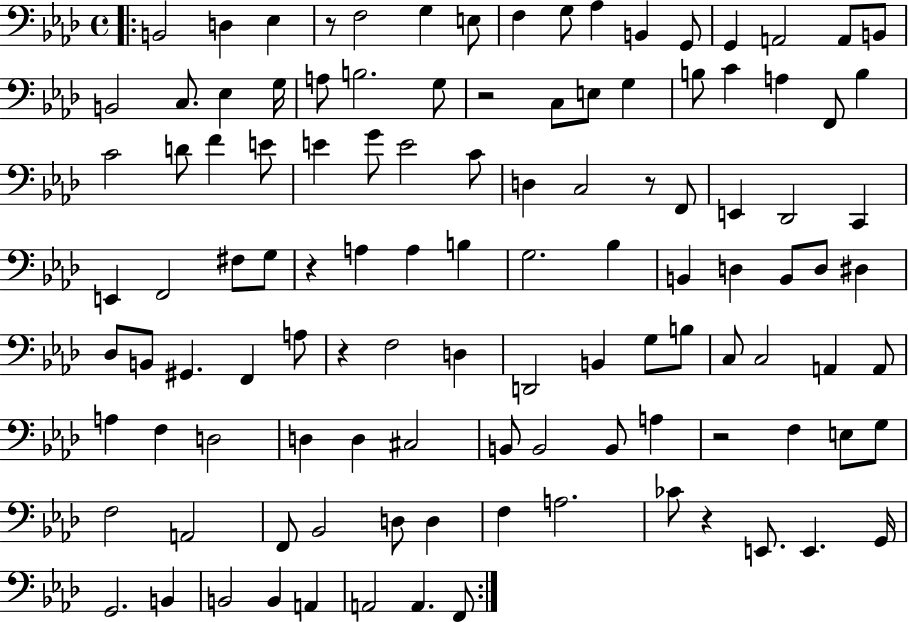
X:1
T:
M:C
L:1/8
K:Ab clef=bass
|: =B,,4 =D,2 E,2 | z F,4 G,2 =E, | F,2 G, A,2 =B,,2 G,, | G,,2 =A,,4 =A,, =B,, |
=B,,4 C,3/2 E,2 G,/2 | =A, =B,6 G, | z4 C, =E, G,2 | =B, C2 =A,2 F,, =B,2 |
C4 =D F2 =E | =E2 G =E4 C | =D,2 C,4 z F,, | =E,,2 D,,4 C,,2 |
=E,,2 F,,4 ^F, G, | z2 =A,2 =A,2 =B,2 | G,6 B,2 | =B,,2 =D,2 =B,, =D, ^D,2 |
D, =B,, ^G,,3 F,,2 =A, | z2 F,4 =D,2 | =D,,4 =B,,2 G, =B, | C, C,4 =A,,2 =A,, |
=A,2 F,2 =D,4 | =D,2 =D,2 ^C,4 | =B,, =B,,4 =B,, =A,2 | z4 F,2 =E, G, |
F,4 =A,,4 | F,, B,,4 =D, =D,2 | F,2 =A,6 | _C z2 =E,,3/2 =E,,3 G,,/2 |
G,,6 =B,,2 | =B,,4 =B,,2 =A,,2 | =A,,4 =A,,3 F,, :|